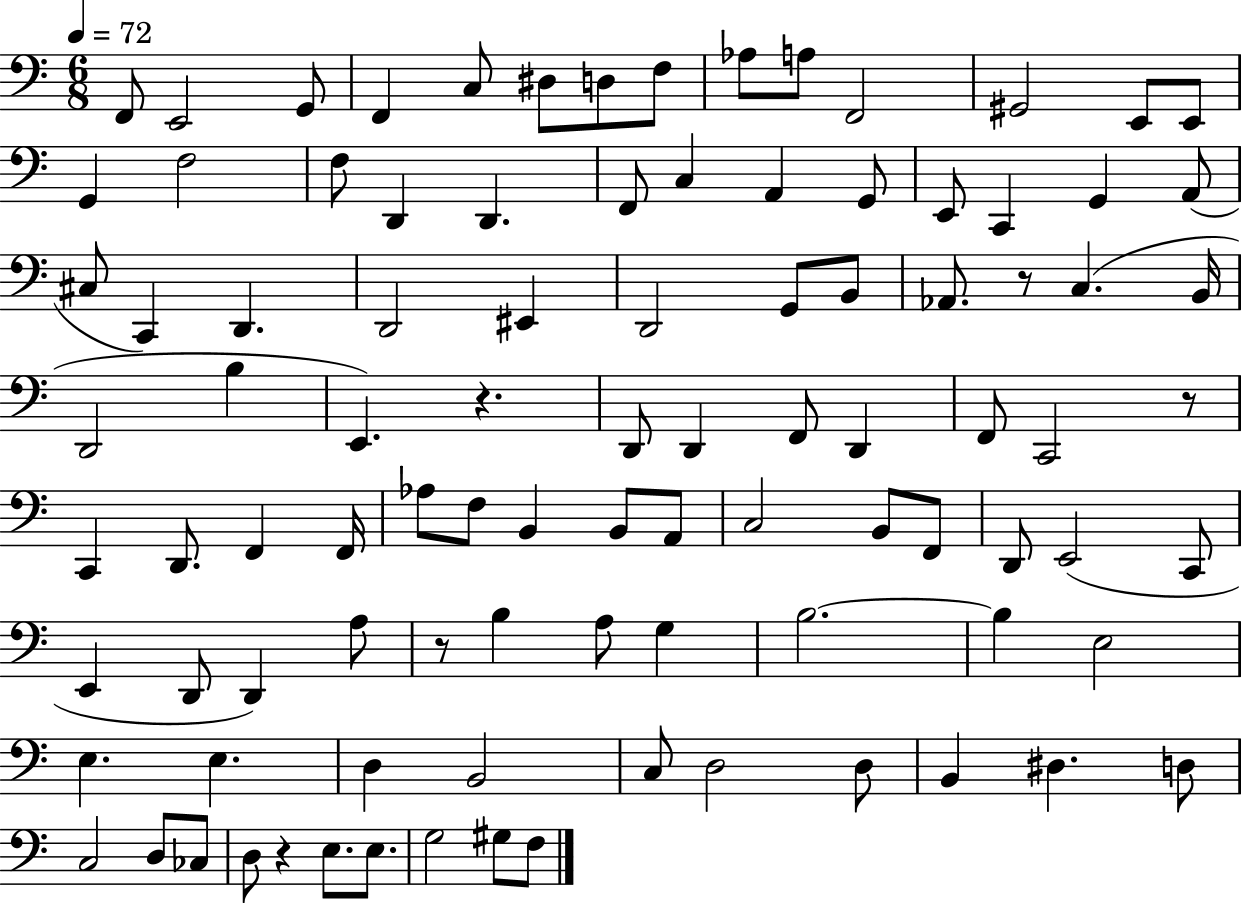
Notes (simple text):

F2/e E2/h G2/e F2/q C3/e D#3/e D3/e F3/e Ab3/e A3/e F2/h G#2/h E2/e E2/e G2/q F3/h F3/e D2/q D2/q. F2/e C3/q A2/q G2/e E2/e C2/q G2/q A2/e C#3/e C2/q D2/q. D2/h E#2/q D2/h G2/e B2/e Ab2/e. R/e C3/q. B2/s D2/h B3/q E2/q. R/q. D2/e D2/q F2/e D2/q F2/e C2/h R/e C2/q D2/e. F2/q F2/s Ab3/e F3/e B2/q B2/e A2/e C3/h B2/e F2/e D2/e E2/h C2/e E2/q D2/e D2/q A3/e R/e B3/q A3/e G3/q B3/h. B3/q E3/h E3/q. E3/q. D3/q B2/h C3/e D3/h D3/e B2/q D#3/q. D3/e C3/h D3/e Cb3/e D3/e R/q E3/e. E3/e. G3/h G#3/e F3/e